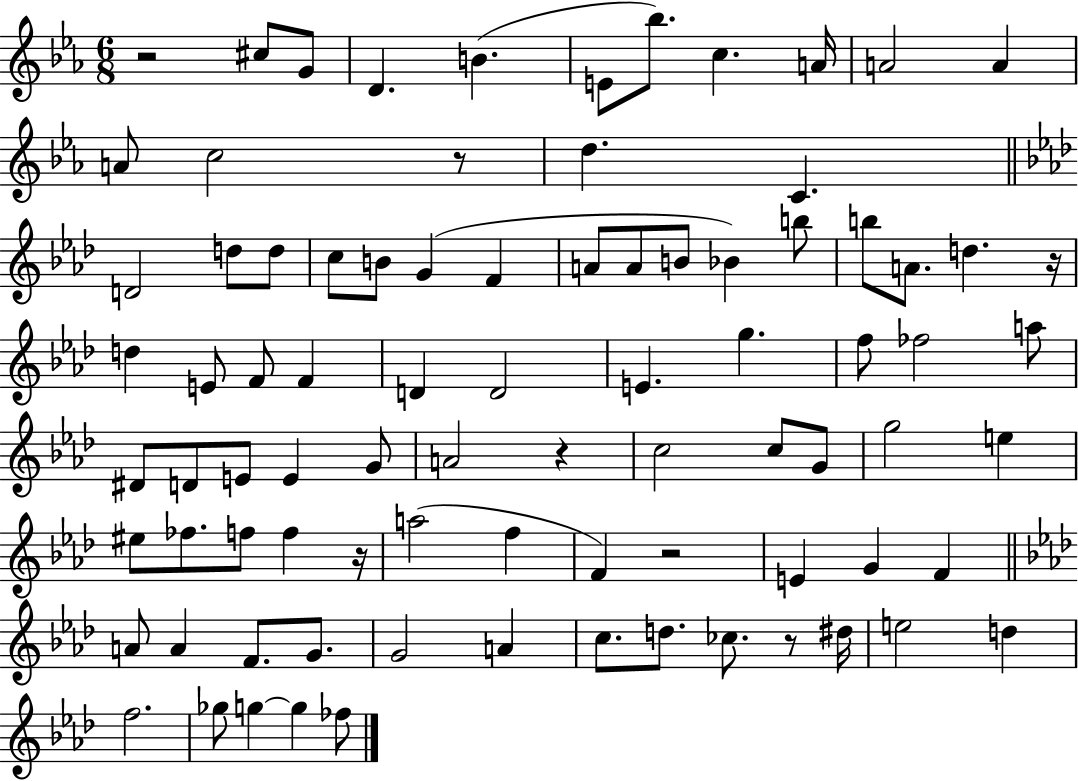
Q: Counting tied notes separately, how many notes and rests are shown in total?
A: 85